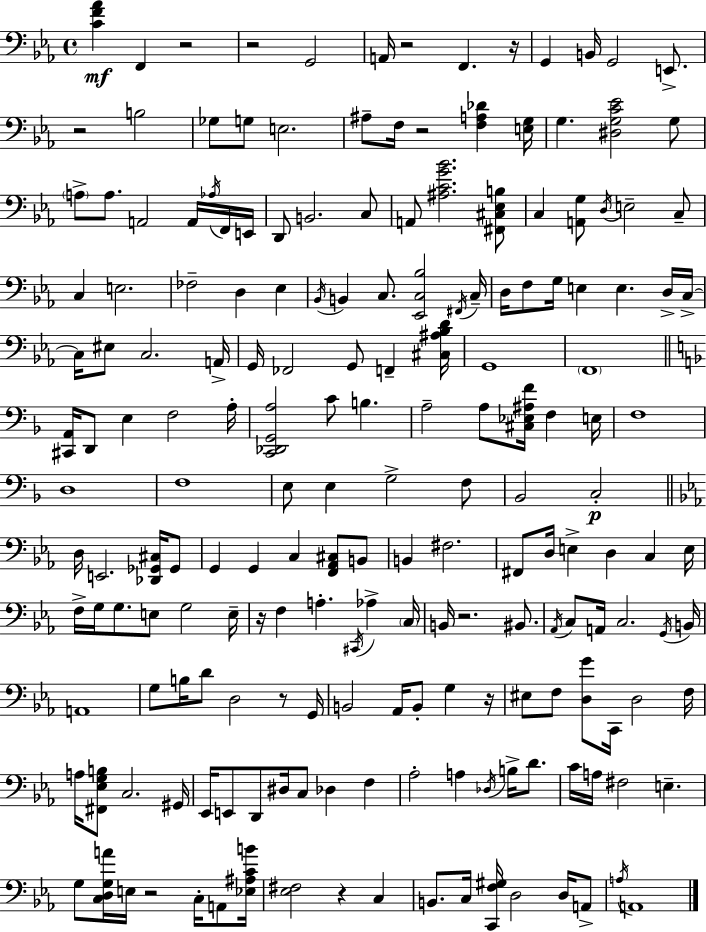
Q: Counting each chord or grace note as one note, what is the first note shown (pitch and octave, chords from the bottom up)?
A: [C4,F4,Ab4]